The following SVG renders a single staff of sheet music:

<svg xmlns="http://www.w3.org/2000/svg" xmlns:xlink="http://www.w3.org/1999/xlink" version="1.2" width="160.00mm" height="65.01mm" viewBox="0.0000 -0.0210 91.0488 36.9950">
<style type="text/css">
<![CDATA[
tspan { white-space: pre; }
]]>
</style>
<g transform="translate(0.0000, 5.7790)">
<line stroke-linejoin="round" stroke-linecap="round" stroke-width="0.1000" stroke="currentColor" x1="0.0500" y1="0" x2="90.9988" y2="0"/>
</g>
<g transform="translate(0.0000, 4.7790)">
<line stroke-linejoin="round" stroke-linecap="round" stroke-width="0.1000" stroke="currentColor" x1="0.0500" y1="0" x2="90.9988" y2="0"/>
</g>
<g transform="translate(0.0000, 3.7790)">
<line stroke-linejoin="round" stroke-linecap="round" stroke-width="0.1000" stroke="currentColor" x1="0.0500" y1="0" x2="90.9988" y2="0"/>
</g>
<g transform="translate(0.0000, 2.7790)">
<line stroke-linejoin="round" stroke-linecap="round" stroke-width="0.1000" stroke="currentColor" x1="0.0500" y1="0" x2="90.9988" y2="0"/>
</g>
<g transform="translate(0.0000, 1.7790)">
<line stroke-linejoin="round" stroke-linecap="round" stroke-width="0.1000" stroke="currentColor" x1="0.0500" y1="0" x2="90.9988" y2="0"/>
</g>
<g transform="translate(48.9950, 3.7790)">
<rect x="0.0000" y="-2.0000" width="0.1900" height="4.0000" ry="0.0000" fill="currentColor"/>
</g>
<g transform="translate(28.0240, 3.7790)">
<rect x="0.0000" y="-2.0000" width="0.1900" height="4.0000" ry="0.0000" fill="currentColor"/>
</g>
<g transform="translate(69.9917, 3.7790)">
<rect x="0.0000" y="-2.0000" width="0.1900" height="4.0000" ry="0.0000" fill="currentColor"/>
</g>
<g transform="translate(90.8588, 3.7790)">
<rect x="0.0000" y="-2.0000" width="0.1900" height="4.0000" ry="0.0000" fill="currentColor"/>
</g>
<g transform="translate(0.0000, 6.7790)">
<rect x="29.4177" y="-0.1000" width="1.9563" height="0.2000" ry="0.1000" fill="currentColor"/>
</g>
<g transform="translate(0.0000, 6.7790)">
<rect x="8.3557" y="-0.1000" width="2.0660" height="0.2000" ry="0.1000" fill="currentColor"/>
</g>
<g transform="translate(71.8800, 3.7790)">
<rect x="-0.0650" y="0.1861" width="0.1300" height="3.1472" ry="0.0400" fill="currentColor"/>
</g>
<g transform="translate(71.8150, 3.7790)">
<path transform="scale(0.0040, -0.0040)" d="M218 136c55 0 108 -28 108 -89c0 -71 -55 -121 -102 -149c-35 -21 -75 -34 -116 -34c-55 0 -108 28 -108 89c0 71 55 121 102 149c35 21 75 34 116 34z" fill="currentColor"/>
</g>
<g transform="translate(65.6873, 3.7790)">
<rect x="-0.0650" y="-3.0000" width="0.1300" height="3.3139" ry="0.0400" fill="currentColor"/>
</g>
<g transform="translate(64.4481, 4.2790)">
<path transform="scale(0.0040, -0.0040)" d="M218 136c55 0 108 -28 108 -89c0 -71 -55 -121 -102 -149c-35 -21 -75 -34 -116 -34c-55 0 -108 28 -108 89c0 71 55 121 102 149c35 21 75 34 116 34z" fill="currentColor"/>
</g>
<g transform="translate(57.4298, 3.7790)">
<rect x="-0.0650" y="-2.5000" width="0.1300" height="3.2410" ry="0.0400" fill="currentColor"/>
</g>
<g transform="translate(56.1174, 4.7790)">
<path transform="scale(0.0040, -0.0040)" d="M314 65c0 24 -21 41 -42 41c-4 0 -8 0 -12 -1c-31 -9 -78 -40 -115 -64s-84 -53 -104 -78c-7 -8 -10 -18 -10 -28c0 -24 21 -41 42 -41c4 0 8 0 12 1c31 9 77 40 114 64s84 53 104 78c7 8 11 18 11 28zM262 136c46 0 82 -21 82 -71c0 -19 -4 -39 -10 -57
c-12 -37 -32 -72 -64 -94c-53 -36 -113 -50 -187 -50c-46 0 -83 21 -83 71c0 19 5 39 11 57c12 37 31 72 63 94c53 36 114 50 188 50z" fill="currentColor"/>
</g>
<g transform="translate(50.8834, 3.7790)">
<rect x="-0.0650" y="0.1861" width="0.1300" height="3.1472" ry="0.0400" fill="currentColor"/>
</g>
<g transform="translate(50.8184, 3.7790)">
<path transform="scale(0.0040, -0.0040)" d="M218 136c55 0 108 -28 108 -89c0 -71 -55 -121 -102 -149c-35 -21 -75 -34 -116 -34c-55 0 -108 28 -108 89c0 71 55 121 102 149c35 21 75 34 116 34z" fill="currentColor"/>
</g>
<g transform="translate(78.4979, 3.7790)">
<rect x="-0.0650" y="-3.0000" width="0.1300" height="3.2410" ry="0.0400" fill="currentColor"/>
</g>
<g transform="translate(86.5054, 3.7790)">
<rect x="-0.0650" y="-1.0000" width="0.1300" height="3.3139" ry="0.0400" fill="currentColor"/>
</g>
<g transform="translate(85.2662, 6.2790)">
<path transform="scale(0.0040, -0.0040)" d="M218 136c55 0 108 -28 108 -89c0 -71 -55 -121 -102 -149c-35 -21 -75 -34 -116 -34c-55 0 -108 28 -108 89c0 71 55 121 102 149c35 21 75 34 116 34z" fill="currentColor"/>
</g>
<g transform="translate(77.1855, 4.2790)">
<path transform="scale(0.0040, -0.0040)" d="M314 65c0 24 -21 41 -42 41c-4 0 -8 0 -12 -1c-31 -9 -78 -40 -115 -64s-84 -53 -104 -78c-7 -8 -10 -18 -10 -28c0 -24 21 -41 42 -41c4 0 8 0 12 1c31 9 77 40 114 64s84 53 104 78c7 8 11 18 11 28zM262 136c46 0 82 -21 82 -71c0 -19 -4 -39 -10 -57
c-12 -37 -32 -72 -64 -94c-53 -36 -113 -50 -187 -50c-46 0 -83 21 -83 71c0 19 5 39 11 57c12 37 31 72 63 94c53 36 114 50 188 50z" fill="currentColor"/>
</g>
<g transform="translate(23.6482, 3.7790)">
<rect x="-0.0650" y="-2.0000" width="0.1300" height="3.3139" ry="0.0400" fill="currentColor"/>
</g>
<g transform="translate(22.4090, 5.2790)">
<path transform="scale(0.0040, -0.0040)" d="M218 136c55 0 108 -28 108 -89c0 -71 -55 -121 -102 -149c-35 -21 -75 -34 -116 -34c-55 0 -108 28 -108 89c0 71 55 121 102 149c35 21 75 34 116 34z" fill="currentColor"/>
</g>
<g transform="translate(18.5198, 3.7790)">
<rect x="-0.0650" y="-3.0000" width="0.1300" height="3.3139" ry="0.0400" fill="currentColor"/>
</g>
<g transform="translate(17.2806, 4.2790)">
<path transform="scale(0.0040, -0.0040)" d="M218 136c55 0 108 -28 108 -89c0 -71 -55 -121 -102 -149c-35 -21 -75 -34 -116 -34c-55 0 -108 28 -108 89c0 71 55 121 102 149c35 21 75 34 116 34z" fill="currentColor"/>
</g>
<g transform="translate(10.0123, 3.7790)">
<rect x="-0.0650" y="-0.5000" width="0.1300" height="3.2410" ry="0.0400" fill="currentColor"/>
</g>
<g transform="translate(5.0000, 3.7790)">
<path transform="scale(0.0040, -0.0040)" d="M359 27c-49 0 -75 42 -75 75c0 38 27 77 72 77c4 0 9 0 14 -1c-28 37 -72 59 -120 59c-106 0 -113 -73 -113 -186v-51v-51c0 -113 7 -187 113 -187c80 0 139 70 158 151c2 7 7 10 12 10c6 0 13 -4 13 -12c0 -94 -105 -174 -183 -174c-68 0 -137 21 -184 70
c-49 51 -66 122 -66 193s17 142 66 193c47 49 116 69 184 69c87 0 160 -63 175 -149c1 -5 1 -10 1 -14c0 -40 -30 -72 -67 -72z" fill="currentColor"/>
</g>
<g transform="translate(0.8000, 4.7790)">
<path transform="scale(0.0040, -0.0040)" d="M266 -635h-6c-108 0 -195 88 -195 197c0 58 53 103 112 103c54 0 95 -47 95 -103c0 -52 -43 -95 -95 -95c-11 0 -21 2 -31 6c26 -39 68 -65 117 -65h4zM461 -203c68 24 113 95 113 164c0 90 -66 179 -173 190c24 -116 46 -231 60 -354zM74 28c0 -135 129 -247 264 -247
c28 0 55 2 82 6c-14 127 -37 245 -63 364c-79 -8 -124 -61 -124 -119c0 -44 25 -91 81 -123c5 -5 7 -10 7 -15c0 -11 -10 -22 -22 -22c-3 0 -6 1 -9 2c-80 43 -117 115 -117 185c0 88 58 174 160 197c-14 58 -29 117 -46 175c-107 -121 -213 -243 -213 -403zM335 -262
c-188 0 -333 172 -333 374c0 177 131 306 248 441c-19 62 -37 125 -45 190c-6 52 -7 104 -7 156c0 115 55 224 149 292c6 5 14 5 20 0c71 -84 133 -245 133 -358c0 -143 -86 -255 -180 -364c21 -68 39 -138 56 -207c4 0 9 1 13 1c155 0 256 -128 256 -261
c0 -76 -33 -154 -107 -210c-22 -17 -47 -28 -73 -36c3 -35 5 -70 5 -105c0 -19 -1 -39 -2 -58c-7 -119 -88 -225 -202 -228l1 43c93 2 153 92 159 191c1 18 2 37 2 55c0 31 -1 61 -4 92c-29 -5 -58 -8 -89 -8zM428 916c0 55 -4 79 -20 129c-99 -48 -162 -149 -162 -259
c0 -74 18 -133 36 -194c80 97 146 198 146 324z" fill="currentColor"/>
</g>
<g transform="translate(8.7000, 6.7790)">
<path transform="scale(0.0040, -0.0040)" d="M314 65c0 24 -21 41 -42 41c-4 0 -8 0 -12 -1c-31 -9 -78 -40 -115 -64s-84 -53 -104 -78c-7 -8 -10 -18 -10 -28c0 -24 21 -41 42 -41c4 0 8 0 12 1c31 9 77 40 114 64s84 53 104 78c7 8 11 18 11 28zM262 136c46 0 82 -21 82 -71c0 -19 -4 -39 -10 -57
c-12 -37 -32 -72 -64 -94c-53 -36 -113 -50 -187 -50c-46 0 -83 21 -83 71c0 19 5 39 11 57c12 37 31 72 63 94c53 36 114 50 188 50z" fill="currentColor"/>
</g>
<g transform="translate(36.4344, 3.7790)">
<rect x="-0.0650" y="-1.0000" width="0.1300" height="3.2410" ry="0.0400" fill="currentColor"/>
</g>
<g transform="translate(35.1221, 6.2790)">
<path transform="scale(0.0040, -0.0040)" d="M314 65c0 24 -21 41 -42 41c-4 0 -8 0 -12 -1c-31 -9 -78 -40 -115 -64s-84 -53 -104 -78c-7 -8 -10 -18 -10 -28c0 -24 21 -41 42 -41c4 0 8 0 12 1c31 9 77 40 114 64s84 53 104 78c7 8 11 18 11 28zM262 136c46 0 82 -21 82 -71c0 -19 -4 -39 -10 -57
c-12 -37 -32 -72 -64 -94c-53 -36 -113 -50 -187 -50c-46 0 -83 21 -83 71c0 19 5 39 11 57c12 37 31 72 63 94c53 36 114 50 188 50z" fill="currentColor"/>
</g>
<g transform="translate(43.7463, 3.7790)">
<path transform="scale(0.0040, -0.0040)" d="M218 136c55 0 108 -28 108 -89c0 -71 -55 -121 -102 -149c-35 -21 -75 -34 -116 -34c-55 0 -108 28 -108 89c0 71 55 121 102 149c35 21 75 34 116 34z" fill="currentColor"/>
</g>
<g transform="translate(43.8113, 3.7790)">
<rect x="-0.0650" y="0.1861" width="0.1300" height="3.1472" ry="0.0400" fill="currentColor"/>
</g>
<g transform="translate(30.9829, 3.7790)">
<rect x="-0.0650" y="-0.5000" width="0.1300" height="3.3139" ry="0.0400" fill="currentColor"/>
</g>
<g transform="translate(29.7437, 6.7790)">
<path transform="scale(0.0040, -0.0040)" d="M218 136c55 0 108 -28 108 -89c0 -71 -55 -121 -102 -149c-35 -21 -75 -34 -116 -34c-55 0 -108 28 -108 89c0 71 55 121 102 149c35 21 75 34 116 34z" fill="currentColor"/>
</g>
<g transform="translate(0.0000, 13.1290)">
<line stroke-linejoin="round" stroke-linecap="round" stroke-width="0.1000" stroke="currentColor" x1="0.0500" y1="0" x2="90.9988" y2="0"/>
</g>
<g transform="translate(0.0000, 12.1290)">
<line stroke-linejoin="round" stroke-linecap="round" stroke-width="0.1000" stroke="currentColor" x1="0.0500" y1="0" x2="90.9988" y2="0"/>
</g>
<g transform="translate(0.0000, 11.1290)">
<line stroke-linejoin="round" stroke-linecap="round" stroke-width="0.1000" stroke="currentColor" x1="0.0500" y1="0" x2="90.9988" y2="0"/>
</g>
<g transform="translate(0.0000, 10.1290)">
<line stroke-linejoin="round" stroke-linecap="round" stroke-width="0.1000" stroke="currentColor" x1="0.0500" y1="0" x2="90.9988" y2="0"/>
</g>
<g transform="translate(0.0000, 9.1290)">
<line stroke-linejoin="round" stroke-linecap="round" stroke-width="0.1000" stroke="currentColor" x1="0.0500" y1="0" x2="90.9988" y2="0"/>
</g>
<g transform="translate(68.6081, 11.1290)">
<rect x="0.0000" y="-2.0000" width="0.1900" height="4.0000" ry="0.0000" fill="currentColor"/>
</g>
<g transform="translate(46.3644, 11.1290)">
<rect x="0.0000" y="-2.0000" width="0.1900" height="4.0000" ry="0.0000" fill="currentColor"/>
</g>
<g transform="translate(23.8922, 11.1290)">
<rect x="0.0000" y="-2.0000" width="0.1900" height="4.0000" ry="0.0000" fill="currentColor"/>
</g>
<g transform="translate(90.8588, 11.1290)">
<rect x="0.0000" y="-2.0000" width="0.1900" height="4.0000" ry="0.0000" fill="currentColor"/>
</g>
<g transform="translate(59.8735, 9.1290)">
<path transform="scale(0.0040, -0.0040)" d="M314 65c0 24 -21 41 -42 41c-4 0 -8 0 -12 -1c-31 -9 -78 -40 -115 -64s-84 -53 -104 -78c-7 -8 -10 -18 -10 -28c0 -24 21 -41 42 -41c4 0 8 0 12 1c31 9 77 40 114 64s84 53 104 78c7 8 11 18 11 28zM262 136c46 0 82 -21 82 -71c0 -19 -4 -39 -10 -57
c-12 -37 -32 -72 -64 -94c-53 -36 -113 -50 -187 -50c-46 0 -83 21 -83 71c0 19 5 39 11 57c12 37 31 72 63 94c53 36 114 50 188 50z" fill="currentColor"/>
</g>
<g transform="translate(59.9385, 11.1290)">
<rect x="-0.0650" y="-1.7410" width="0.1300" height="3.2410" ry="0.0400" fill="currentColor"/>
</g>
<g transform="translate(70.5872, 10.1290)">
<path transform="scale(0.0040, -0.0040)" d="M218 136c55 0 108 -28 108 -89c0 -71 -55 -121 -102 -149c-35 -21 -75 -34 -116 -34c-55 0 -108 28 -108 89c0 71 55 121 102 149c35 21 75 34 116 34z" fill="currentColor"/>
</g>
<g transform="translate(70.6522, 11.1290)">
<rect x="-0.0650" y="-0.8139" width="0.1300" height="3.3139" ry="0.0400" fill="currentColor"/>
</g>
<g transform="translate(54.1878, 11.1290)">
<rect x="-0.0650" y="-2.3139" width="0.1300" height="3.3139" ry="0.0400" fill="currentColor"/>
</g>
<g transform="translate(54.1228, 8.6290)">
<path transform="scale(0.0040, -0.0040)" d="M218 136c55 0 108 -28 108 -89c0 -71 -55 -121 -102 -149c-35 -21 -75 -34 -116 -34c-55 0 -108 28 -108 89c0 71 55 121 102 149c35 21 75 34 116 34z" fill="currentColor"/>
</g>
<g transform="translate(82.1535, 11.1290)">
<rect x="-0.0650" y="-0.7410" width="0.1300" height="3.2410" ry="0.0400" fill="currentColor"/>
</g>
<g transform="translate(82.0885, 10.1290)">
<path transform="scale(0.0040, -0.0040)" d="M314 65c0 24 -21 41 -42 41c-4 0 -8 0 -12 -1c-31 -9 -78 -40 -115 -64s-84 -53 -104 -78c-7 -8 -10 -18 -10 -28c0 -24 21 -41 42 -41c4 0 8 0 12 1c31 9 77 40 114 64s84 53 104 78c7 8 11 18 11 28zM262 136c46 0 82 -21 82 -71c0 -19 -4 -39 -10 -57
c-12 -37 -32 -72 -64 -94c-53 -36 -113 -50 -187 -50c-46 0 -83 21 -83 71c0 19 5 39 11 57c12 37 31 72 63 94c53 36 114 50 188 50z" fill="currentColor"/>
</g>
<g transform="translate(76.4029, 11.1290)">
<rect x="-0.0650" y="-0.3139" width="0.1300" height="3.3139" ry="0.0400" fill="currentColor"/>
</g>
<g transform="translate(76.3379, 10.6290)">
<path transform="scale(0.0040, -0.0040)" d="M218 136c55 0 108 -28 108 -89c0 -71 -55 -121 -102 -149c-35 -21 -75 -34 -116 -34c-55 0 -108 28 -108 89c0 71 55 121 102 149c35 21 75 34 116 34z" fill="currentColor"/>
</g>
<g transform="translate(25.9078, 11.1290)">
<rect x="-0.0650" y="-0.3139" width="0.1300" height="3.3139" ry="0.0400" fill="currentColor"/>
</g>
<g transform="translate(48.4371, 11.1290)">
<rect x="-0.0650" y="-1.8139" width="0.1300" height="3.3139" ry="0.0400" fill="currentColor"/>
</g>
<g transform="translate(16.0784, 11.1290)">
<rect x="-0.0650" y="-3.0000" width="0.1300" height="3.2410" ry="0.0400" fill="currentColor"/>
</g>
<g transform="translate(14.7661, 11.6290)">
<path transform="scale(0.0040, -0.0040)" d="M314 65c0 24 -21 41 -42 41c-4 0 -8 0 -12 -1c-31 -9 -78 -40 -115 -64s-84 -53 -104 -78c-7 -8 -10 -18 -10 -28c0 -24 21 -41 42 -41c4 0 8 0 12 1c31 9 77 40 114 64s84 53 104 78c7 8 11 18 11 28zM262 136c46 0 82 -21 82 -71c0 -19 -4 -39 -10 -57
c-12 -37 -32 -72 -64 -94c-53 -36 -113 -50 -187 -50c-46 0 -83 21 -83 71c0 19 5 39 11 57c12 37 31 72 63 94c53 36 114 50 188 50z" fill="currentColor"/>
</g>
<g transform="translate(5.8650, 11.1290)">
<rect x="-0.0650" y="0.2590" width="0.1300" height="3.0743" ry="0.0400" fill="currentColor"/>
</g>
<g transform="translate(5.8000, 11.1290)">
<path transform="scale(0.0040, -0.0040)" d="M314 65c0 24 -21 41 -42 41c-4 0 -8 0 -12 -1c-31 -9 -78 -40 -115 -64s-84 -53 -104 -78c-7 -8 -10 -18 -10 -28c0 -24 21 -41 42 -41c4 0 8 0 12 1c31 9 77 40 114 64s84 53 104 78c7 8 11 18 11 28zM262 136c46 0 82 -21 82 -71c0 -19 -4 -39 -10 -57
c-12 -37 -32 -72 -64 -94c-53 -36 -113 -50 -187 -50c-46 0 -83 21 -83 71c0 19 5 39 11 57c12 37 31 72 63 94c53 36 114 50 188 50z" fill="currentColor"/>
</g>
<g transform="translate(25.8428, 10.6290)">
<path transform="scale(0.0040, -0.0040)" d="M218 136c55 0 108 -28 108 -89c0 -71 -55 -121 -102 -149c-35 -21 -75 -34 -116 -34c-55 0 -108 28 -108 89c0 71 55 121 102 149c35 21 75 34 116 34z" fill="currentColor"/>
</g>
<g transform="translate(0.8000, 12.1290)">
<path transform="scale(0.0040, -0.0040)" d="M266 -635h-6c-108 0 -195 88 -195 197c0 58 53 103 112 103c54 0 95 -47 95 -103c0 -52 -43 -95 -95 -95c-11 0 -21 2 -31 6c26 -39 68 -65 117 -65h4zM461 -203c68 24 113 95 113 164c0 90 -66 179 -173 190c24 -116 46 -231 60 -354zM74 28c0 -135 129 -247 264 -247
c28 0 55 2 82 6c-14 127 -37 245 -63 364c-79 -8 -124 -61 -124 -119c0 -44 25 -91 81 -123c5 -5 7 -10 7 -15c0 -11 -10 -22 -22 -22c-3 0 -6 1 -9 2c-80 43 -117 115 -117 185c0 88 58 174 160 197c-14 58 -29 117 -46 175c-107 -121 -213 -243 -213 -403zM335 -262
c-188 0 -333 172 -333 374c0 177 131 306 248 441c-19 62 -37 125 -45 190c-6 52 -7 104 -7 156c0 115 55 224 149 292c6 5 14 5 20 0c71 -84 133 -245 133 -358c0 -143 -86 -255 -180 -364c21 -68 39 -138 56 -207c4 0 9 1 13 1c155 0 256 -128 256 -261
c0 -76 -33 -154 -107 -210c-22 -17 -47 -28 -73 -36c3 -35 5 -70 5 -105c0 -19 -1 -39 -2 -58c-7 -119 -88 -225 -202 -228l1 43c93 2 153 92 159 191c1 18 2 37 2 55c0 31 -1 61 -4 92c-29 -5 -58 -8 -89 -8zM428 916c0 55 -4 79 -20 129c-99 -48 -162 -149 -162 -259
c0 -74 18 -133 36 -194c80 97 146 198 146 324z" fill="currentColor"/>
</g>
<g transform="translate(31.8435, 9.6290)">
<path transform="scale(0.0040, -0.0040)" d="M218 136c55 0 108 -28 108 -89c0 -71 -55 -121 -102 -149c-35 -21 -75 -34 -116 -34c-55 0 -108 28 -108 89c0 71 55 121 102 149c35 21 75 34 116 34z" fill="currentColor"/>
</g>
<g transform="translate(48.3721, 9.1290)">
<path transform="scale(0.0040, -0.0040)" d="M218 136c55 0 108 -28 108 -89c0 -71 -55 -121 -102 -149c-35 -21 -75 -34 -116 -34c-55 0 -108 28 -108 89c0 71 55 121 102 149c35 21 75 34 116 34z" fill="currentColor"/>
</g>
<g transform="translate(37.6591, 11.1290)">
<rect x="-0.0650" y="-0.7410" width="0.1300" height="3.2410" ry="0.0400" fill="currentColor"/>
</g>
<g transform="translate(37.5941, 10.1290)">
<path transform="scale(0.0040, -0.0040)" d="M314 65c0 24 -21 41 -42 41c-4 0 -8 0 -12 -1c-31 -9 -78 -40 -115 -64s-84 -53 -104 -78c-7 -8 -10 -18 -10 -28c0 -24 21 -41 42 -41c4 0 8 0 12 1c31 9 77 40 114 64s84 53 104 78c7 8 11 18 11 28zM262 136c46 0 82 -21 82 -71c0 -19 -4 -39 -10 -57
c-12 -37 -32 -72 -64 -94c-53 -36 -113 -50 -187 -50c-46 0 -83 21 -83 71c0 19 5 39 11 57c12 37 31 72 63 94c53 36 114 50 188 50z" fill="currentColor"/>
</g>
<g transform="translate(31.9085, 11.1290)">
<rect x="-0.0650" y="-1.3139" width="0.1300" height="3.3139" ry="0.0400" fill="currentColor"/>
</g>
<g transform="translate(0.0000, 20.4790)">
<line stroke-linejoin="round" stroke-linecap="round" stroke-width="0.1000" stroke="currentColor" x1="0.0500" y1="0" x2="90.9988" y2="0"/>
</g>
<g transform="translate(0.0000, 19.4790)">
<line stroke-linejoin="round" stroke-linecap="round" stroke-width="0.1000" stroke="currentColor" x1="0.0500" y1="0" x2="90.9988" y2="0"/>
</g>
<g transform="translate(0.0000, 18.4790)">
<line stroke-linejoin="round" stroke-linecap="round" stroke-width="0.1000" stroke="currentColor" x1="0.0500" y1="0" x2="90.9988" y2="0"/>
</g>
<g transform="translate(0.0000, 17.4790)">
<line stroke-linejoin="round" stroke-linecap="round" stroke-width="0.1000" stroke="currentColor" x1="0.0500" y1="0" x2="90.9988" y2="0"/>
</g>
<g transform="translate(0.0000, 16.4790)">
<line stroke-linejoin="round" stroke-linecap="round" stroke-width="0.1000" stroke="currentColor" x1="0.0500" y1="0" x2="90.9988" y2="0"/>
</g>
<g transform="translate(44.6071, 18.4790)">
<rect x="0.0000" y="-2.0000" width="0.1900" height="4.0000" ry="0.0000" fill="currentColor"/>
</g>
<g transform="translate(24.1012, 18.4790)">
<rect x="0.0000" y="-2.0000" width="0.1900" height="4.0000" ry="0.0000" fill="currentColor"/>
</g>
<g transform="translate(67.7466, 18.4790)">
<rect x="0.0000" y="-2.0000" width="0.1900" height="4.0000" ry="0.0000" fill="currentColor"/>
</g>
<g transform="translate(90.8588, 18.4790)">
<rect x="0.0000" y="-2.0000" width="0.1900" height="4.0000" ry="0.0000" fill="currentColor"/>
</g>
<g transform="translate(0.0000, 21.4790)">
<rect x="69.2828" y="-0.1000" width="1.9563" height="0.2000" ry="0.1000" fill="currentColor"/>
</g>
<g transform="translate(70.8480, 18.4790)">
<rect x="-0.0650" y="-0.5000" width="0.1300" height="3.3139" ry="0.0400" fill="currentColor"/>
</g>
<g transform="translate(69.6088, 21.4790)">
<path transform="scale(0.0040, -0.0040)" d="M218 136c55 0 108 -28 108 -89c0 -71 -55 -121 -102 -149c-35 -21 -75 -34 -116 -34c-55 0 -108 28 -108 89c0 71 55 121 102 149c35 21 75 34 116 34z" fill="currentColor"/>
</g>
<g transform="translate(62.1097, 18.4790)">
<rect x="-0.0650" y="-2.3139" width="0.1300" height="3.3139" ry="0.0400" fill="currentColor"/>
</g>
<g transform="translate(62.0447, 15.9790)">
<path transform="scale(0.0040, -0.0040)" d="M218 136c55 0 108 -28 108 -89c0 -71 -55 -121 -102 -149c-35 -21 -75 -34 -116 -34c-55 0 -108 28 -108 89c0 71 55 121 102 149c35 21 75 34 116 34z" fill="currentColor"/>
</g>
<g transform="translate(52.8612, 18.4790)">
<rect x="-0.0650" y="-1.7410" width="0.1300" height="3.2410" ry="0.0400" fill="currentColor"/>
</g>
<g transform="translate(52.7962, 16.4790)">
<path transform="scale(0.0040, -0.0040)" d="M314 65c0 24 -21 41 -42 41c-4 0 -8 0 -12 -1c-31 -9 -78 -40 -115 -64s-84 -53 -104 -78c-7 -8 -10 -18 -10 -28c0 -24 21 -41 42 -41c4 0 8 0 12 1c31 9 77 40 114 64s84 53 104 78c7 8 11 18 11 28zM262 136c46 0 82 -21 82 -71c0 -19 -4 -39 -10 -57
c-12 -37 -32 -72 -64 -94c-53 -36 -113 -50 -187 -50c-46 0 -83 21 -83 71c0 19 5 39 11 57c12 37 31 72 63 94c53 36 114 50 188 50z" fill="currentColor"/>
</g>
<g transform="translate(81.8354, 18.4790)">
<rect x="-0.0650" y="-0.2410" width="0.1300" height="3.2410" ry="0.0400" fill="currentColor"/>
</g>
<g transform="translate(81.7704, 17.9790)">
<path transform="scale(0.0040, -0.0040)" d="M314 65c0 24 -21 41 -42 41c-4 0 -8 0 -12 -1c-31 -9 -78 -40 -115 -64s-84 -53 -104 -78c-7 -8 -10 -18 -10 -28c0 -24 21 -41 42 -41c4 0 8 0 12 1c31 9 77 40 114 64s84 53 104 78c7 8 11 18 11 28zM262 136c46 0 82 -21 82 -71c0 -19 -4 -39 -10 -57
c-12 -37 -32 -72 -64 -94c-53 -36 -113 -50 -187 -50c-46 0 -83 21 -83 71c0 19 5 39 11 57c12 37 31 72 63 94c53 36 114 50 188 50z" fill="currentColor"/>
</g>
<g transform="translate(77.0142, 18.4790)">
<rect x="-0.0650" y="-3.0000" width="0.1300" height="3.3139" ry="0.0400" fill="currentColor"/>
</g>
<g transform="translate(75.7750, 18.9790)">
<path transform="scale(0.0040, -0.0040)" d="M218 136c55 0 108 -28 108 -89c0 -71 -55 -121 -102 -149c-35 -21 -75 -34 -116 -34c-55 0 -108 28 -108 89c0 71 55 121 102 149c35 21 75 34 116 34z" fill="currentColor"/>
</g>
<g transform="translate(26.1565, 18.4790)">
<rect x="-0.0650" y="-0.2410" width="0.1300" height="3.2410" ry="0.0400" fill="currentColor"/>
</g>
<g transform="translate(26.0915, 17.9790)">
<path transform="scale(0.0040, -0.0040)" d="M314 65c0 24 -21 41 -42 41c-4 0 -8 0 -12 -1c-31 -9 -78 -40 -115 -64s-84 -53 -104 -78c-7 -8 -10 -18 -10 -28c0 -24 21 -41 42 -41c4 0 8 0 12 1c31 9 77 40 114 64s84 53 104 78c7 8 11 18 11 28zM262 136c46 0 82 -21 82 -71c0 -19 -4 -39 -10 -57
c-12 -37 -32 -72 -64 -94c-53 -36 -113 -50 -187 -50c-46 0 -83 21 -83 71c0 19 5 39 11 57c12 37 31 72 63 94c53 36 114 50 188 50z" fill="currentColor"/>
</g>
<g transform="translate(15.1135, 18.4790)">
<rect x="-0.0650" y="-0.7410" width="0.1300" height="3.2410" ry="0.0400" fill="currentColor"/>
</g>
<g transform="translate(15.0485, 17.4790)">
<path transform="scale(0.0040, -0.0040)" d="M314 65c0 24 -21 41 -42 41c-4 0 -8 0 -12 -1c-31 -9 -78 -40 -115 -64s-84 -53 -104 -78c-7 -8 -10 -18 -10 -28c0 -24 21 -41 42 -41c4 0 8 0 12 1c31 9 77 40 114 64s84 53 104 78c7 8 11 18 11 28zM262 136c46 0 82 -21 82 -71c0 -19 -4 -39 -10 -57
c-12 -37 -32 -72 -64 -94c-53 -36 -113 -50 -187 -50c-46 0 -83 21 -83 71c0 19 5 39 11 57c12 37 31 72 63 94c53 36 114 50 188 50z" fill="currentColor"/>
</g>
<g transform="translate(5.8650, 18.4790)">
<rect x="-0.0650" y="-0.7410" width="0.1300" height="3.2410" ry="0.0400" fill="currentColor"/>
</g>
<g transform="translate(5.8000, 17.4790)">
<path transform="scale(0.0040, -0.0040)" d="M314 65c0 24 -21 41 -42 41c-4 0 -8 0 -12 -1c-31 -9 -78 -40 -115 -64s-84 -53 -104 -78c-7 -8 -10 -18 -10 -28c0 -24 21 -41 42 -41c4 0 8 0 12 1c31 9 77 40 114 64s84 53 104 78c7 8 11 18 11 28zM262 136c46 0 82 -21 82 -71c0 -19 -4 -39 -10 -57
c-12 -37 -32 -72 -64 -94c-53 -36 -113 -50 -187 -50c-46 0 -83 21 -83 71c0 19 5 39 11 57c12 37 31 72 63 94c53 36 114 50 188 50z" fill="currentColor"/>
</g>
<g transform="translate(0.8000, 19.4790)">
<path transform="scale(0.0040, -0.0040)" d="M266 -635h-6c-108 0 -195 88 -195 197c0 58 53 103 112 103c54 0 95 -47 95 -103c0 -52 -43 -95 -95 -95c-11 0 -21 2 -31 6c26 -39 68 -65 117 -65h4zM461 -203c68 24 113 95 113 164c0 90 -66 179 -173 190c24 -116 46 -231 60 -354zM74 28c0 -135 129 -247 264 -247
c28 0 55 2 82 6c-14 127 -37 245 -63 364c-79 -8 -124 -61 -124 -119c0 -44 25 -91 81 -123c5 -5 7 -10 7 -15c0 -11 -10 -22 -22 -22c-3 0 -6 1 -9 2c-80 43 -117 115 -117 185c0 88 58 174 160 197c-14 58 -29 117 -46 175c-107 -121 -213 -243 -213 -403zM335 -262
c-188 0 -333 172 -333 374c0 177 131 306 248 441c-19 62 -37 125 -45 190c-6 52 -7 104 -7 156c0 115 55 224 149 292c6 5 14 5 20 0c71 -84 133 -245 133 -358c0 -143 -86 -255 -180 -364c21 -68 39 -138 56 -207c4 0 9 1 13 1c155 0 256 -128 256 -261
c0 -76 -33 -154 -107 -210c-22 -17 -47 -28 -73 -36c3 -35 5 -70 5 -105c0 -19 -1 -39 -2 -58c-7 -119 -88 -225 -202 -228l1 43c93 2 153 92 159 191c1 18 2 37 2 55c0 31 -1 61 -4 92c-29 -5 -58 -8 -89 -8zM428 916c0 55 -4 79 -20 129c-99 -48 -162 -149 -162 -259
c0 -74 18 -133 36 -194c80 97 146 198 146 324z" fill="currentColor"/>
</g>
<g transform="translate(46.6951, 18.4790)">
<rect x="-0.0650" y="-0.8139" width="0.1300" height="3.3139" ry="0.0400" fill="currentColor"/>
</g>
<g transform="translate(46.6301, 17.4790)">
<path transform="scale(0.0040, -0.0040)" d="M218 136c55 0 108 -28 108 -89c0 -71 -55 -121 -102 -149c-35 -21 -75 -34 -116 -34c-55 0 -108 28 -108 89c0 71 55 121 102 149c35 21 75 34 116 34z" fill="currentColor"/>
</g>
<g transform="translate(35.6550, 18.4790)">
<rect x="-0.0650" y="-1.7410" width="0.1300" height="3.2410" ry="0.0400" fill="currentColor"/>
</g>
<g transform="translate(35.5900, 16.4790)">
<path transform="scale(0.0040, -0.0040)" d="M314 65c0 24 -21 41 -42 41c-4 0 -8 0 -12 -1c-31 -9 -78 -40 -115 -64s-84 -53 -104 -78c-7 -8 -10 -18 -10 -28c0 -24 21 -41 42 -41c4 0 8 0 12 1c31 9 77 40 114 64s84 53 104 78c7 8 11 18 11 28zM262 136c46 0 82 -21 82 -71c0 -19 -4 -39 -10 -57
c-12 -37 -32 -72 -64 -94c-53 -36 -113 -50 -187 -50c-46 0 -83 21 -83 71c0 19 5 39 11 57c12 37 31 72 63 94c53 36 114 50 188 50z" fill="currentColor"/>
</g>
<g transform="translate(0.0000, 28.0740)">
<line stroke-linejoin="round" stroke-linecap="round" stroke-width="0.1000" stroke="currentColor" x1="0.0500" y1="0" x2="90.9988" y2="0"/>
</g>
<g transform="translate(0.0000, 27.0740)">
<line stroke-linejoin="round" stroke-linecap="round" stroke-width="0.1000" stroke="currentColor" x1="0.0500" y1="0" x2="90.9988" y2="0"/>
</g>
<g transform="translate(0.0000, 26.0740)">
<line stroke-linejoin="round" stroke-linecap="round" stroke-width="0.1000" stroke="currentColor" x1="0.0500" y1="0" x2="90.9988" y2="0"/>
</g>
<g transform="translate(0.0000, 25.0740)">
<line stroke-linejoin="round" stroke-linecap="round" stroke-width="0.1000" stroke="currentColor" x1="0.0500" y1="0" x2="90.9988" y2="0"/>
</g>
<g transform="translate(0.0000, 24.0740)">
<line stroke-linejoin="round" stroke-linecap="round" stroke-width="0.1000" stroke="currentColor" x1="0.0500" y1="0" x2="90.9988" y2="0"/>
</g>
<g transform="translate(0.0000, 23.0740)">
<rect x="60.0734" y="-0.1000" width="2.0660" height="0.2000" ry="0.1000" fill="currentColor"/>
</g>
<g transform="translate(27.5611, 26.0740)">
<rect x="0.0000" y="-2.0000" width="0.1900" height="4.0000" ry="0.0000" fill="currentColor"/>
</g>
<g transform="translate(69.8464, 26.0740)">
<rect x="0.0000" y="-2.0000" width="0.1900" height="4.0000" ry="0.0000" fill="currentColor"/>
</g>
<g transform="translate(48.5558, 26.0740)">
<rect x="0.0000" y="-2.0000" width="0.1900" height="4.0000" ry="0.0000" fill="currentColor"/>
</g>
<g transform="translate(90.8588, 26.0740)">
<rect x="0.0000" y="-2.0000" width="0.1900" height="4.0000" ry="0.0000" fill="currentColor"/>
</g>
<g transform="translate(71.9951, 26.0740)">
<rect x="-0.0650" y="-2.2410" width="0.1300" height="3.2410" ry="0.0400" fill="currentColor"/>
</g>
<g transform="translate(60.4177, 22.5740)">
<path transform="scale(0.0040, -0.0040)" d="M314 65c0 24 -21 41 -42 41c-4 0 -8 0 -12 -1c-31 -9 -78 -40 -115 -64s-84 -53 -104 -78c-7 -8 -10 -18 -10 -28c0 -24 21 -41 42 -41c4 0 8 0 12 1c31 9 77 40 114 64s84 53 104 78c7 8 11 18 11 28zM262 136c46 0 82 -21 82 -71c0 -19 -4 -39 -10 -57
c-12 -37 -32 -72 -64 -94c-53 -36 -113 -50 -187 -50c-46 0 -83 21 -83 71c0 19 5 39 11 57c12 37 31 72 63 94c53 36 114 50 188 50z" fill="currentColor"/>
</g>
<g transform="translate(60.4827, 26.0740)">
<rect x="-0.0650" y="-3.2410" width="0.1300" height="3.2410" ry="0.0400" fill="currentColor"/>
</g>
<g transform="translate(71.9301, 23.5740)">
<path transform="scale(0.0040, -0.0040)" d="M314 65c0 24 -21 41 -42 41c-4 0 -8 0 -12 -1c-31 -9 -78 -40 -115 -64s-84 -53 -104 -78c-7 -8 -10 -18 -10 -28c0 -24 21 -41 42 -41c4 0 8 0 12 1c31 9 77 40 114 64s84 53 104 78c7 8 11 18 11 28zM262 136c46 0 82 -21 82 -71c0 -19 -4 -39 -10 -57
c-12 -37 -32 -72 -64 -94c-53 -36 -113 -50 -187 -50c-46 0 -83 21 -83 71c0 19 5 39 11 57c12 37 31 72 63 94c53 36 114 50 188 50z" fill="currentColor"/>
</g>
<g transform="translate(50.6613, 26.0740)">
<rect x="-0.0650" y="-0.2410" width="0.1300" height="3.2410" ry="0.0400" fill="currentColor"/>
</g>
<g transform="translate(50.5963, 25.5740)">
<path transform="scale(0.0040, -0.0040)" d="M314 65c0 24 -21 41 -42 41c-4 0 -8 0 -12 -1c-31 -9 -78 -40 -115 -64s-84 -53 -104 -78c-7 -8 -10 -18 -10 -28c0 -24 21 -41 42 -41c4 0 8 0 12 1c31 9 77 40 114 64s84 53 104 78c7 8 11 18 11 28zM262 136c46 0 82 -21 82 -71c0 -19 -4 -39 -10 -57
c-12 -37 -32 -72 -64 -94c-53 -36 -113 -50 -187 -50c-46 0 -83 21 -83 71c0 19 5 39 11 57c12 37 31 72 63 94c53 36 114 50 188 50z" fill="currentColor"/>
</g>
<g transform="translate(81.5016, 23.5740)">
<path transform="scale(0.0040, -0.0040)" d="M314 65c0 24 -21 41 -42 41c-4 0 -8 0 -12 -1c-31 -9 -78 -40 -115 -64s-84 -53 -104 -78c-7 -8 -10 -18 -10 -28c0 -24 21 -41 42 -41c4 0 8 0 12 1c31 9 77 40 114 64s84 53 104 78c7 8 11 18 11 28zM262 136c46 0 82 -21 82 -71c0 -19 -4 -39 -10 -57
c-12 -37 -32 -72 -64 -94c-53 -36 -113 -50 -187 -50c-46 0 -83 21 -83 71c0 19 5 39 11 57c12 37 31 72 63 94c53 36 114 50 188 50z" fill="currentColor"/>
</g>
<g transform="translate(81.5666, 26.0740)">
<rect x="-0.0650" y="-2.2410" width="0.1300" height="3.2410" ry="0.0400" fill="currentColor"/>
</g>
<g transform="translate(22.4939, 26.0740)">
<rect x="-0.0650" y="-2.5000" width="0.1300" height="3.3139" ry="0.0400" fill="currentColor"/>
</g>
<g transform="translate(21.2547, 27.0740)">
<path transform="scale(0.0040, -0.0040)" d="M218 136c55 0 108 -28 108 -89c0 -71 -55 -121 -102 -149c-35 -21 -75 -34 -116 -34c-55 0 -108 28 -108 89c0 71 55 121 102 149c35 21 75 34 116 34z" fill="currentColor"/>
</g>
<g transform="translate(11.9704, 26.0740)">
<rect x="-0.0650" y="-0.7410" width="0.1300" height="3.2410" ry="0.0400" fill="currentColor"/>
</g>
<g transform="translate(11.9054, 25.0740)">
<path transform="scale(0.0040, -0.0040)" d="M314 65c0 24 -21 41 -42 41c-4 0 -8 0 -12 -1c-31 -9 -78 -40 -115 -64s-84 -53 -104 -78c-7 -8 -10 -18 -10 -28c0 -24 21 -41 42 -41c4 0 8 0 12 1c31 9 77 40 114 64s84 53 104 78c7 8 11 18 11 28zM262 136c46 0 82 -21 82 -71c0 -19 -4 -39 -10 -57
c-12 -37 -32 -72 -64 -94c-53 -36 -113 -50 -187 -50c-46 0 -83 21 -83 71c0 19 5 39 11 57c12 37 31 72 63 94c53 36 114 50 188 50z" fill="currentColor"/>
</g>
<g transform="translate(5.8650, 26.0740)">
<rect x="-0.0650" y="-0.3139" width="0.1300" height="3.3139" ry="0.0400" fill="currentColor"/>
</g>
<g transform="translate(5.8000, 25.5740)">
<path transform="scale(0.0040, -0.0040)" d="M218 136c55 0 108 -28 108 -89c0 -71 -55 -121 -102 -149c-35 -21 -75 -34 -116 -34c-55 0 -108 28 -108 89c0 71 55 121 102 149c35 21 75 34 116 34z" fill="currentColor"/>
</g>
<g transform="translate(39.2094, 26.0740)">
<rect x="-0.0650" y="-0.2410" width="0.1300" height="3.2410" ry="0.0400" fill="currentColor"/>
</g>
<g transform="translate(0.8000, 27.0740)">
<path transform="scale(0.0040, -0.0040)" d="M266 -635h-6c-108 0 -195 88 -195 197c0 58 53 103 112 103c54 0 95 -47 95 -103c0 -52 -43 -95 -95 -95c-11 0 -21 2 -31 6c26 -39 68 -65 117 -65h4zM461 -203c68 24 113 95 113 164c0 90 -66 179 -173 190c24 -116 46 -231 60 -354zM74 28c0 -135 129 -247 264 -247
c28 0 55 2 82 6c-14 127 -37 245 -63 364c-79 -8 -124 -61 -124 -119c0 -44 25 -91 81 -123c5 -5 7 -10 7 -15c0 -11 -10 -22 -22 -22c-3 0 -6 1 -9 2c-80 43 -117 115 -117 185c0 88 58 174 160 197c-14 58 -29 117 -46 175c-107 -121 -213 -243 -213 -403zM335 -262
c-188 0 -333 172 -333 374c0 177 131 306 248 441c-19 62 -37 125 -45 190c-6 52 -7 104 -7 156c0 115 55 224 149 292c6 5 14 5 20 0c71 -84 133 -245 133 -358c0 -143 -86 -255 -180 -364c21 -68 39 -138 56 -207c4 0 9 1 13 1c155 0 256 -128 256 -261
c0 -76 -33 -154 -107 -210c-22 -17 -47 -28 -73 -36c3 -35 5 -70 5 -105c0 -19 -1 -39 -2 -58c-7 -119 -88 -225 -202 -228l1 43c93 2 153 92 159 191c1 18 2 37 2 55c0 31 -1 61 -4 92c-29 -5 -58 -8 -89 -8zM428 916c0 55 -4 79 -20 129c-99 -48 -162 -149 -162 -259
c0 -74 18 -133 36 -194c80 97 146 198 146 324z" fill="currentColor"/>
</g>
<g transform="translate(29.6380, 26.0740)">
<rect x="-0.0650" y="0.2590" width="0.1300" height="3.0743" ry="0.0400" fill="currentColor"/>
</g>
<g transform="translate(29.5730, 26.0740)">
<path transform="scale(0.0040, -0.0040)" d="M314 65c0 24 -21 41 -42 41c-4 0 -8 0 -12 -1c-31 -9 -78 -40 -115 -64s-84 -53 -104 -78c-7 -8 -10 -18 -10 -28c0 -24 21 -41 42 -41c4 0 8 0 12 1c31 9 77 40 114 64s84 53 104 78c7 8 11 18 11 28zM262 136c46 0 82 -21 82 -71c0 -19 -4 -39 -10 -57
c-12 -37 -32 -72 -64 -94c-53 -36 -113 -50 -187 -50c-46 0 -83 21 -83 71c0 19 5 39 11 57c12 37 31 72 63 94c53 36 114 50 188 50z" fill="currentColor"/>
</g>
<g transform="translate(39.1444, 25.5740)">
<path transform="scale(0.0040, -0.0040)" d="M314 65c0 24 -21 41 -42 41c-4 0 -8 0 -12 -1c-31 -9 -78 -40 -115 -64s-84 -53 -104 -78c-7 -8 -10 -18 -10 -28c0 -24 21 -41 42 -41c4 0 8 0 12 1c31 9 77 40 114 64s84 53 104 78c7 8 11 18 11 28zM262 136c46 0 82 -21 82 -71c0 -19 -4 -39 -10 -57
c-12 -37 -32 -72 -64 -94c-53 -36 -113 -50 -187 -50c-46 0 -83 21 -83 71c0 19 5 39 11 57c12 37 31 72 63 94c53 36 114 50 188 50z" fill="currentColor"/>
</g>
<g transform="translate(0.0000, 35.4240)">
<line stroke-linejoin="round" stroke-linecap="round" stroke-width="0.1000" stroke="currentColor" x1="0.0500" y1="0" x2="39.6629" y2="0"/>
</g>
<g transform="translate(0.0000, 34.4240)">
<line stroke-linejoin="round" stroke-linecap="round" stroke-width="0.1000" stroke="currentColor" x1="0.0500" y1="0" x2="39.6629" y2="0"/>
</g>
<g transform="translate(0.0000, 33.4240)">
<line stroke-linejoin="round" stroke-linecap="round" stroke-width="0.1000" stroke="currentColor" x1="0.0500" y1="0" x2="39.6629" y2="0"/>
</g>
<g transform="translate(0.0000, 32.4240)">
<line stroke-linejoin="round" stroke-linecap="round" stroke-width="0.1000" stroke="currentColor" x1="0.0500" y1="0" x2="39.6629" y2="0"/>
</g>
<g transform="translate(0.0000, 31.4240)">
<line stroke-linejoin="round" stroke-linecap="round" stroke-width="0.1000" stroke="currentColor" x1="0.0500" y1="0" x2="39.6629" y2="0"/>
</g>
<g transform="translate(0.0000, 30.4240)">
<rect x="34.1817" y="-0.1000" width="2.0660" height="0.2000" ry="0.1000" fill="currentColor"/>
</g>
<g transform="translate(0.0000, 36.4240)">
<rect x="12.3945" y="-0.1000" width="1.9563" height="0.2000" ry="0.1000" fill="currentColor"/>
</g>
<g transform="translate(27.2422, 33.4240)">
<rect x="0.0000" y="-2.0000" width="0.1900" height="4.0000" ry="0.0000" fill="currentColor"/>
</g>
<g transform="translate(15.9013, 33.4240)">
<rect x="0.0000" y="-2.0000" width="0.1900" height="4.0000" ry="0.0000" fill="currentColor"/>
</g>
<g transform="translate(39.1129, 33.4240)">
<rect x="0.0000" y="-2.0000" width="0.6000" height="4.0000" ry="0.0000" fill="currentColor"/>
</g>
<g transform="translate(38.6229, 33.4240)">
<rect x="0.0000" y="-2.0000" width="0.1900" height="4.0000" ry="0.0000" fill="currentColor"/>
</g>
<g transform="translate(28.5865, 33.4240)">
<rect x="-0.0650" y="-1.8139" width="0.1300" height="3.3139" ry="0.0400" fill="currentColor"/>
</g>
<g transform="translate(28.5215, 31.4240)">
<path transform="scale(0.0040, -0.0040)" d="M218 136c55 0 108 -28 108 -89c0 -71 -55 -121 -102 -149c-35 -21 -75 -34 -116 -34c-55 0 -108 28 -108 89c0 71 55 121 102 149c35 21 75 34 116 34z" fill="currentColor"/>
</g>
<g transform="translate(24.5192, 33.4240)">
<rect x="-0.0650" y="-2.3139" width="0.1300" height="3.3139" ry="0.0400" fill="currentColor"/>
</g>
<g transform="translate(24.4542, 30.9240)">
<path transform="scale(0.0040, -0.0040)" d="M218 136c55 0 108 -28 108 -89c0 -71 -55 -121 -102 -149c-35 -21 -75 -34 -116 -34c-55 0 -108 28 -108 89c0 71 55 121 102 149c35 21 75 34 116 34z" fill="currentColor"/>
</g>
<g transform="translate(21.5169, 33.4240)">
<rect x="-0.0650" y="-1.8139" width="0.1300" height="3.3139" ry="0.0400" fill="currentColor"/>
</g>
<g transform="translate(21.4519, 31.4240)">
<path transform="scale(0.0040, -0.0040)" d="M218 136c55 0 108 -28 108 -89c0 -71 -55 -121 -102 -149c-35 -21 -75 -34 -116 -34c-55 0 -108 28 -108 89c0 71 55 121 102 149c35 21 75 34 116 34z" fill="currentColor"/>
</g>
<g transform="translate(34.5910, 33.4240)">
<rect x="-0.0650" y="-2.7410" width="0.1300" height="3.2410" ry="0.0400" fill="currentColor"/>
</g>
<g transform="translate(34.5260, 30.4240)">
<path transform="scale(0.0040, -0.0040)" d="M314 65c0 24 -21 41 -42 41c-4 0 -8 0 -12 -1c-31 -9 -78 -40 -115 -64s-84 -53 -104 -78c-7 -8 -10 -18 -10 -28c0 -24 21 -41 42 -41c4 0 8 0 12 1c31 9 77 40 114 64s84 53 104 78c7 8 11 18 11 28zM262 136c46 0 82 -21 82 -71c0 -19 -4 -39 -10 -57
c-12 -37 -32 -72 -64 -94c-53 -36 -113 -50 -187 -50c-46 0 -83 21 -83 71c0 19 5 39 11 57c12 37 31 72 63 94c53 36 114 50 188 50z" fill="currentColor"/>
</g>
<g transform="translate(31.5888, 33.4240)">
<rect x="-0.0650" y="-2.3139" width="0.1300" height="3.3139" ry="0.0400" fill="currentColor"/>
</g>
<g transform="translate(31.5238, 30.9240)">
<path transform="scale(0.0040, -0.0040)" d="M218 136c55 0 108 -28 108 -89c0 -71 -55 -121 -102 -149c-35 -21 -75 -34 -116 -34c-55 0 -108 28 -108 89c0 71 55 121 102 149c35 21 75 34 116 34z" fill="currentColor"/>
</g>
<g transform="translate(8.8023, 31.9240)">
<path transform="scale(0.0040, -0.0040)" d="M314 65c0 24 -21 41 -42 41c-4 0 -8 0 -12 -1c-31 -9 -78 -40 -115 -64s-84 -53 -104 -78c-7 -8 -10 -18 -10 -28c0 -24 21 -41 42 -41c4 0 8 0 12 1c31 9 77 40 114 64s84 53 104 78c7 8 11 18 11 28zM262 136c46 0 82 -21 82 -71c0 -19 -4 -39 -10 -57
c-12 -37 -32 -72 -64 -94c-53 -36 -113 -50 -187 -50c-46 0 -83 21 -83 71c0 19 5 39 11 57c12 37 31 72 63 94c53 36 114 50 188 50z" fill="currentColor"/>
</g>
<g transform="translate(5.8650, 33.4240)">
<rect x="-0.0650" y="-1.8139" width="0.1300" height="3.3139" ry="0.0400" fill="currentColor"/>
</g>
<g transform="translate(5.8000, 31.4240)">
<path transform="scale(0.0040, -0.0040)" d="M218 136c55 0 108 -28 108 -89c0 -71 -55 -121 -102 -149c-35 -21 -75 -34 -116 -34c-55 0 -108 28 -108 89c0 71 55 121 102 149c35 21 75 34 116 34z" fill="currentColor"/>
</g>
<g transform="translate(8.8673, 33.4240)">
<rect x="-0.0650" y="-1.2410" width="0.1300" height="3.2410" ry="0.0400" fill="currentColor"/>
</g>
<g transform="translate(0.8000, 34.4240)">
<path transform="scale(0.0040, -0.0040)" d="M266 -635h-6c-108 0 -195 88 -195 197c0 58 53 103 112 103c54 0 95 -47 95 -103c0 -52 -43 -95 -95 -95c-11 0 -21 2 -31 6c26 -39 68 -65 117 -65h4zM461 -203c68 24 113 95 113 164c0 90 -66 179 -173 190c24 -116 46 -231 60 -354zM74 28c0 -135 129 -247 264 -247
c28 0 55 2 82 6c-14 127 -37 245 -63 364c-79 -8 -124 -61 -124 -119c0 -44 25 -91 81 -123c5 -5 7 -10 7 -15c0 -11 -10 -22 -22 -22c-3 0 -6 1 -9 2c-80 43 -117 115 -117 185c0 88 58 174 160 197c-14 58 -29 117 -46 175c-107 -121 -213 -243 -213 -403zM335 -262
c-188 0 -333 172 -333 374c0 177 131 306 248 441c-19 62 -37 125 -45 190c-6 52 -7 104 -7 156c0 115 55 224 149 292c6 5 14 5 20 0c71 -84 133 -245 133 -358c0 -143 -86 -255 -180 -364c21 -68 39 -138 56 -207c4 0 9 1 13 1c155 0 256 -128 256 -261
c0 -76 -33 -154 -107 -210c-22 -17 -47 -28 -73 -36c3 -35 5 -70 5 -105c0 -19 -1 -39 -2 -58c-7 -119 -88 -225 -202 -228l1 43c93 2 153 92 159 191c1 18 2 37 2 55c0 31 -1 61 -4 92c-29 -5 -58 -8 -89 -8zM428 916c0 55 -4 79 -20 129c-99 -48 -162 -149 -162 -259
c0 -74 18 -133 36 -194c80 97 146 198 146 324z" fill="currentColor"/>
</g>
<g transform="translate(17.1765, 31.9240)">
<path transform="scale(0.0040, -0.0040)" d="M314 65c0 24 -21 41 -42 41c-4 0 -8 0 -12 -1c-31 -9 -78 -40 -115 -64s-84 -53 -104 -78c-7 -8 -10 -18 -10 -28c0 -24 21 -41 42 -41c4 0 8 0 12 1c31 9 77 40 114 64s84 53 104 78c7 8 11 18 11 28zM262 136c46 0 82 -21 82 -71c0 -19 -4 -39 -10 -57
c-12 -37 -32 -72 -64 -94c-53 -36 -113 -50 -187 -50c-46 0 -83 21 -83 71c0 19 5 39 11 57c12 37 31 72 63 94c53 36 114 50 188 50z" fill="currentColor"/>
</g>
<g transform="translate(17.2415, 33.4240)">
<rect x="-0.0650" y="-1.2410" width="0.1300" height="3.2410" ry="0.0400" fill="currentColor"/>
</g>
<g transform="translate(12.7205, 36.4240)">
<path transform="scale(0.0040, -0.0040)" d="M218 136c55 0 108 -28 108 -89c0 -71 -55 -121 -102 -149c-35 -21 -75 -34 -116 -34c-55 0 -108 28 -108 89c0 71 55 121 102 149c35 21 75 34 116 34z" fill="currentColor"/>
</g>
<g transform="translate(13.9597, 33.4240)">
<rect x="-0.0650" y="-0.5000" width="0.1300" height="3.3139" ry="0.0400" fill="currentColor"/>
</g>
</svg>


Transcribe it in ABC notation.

X:1
T:
M:C
L:1/8
K:C
C4 A2 F2 | C2 D4 B2 | B2 G4 A2 | B2 A4 D2 |
B4 A4 | c2 e2 d4 | f2 g2 f4 | d2 c2 d4 |
d4 d4 | c4 f4 | d2 f4 g2 | C2 A2 c4 |
c2 d4 G2 | B4 c4 | c4 b4 | g4 g4 |
f2 e4 C2 | e4 f2 g2 | f2 g2 a4 |]